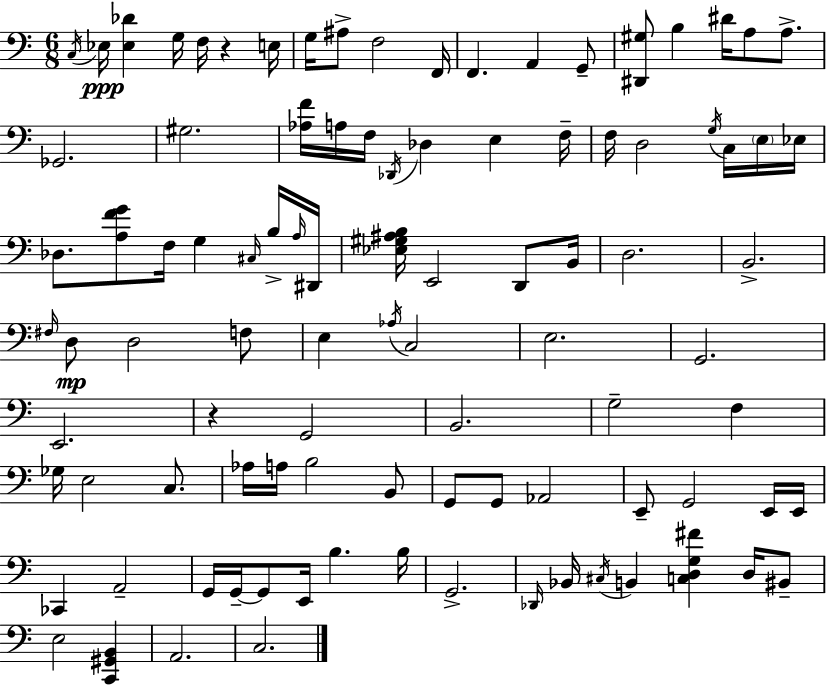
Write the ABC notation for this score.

X:1
T:
M:6/8
L:1/8
K:Am clef=bass
{/C,/2} !ppp!_E,/2 [_E,_D]2 G,/2 F,/2 z2 =E,/2 | G,/2 !accent!^A, F,4 F,,/2 | F,,3 A,,2 !tenuto!G,, | [^D,,^G,] B,2 ^D/2 A, !accent!A,3/2 |
_G,,6 | ^G,6 | [_A,F]/2 =A,/2 F,/2 {/_D,,/2} _D,2 E,2 !tenuto!F,/2 | F,/2 D,4 {/G,/2} C,/2 E,/2 _E,/2 |
_D,3/2 [A,FG] F,/2 G,2 {^C,/2} !accent!B,/2 {A,/2} ^D,,/2 | [_E,^G,^A,B,]/2 =E,,4 D,, B,,/2 | D,6 | !accent!B,,6 |
{^F,/2} !mp!D, D,4 =F, | E,2 {/_A,/2} C,4 | E,6 | G,,6 |
E,,6 | z2 G,,4 | B,,6 | !tenuto!G,4 F,2 |
_G,/2 E,4 C,3/2 | _A,/2 =A,/2 B,4 B,, | G,, G,, _A,,4 | !tenuto!E,, G,,4 E,,/2 E,,/2 |
_C,,2 !tenuto!A,,4 | G,,/2 !tenuto!G,,/2- G,, E,,/2 B,3 B,/2 | !accent!G,,6 | {_D,,/2} _B,,/2 {/^C,/2} =B,,2 [=C,=D,G,^F]2 =D,/2 !tenuto!^B,, |
E,4 [C,,^G,,B,,]2 | A,,6 | C,6 |]